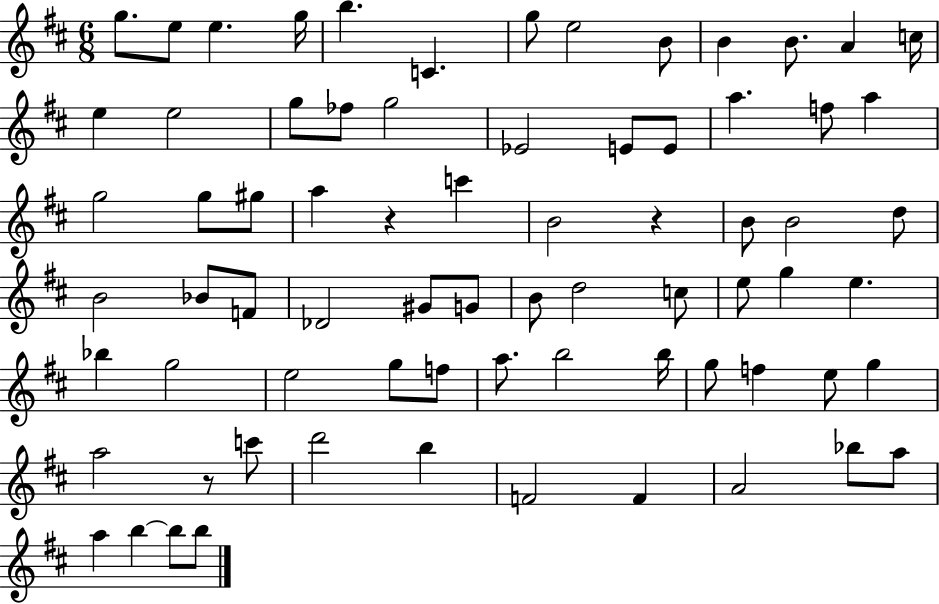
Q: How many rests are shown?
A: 3